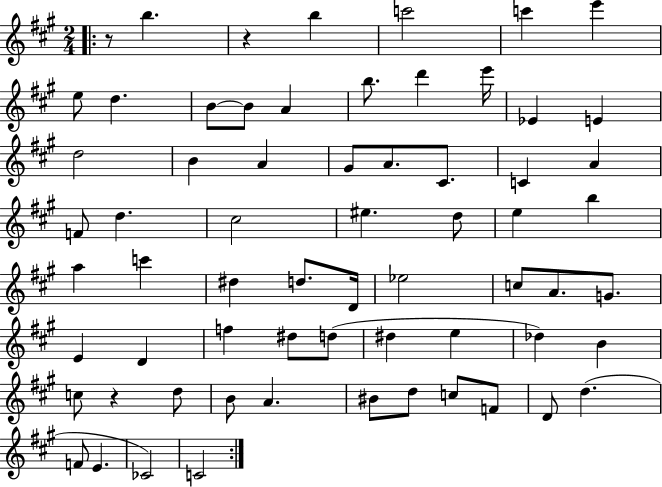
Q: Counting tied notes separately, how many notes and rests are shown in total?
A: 65